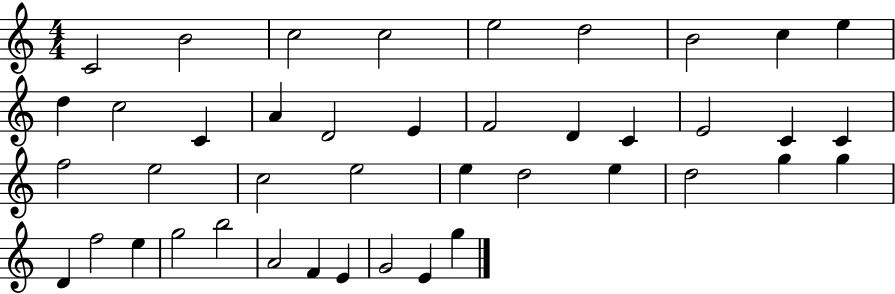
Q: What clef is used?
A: treble